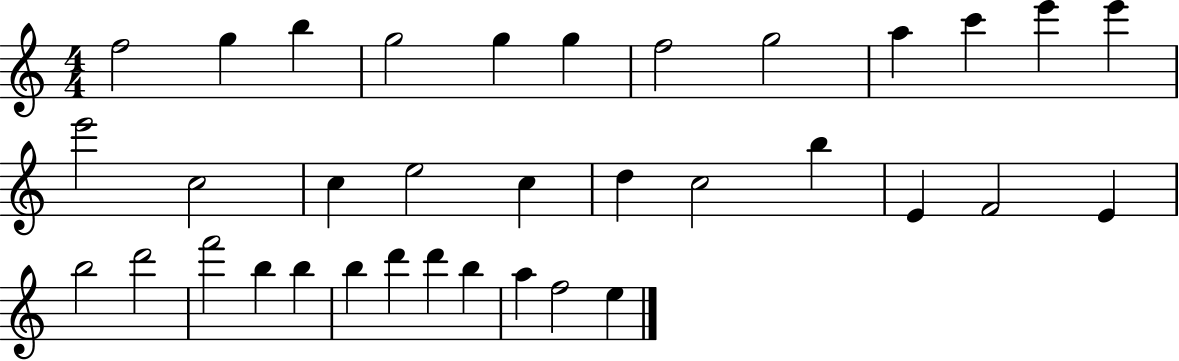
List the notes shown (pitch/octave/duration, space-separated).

F5/h G5/q B5/q G5/h G5/q G5/q F5/h G5/h A5/q C6/q E6/q E6/q E6/h C5/h C5/q E5/h C5/q D5/q C5/h B5/q E4/q F4/h E4/q B5/h D6/h F6/h B5/q B5/q B5/q D6/q D6/q B5/q A5/q F5/h E5/q